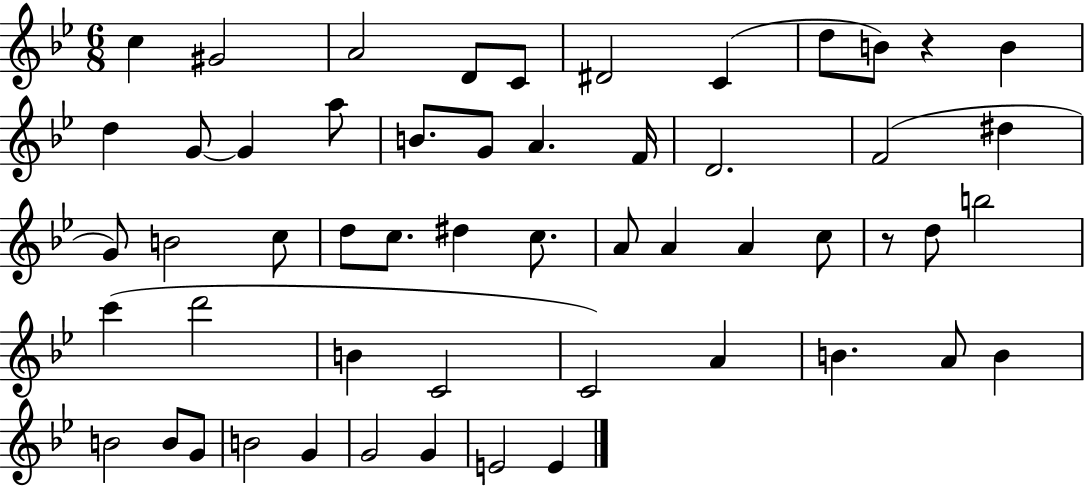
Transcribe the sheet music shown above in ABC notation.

X:1
T:
M:6/8
L:1/8
K:Bb
c2 ^G4 | A4 D C | ^D4 (C2 | d =B) z2 =B2 |
d2 G- G2 a | =B3/2 G A3 F/2 | D6 | (F4 ^d2 |
G) =B4 c | d c3/2 ^d2 c3/2 | A A2 A2 c | z d =b4 |
(c'2 d'4 | =B2 C4 | C4) A2 | =B3 A =B2 |
=B4 =B G | =B4 G2 | G4 G2 | =E4 =E2 |]